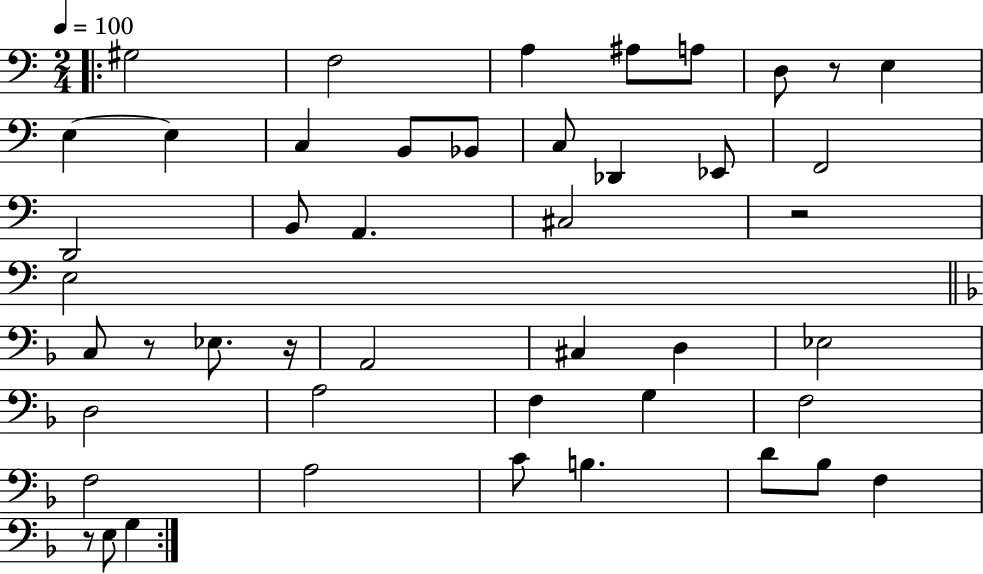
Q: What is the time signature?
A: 2/4